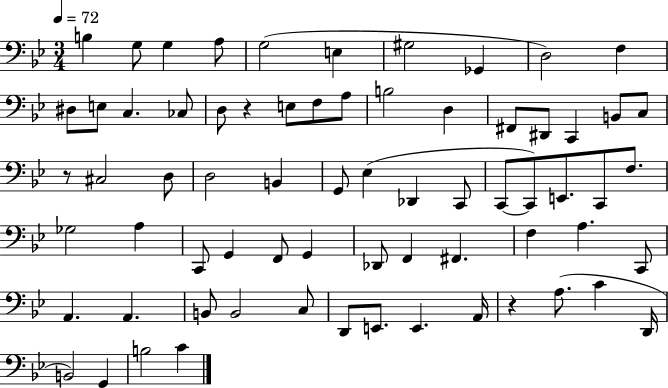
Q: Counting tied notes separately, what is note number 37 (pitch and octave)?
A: C2